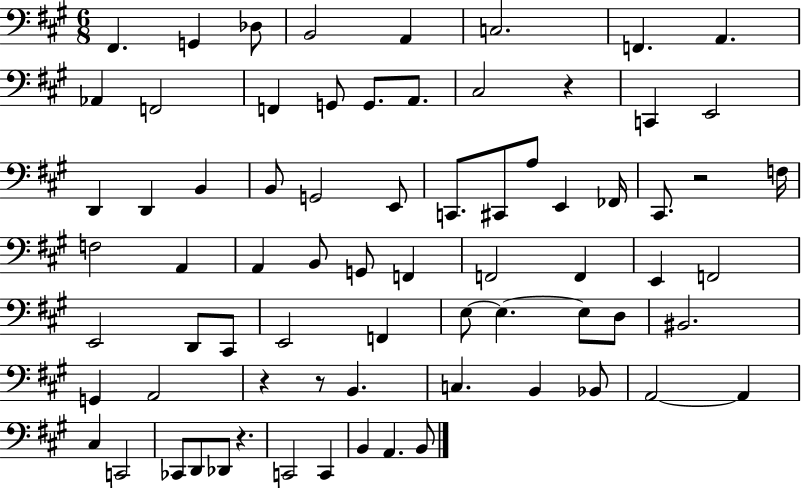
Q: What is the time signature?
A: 6/8